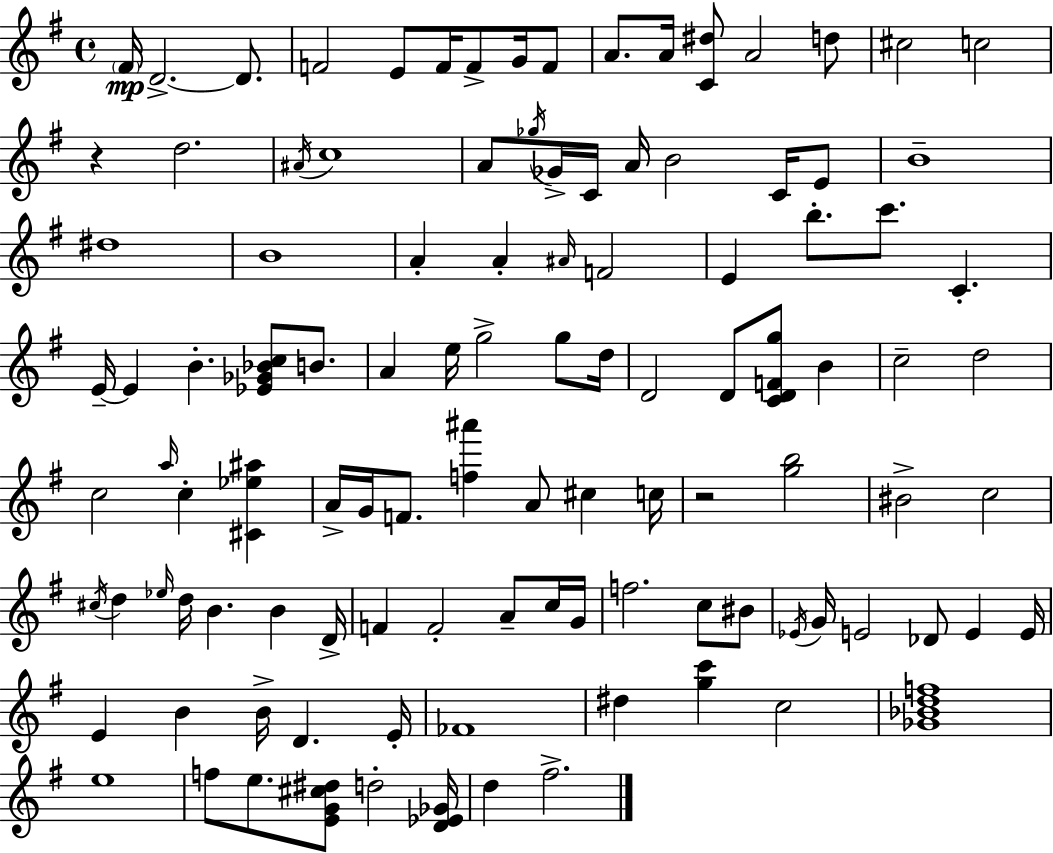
F#4/s D4/h. D4/e. F4/h E4/e F4/s F4/e G4/s F4/e A4/e. A4/s [C4,D#5]/e A4/h D5/e C#5/h C5/h R/q D5/h. {A#4/s} C5/w A4/e {Gb5/s} Gb4/s C4/s A4/s B4/h C4/s E4/e B4/w D#5/w B4/w A4/q A4/q {A#4/s} F4/h E4/q B5/e. C6/e. C4/q. E4/s E4/q B4/q. [Eb4,Gb4,Bb4,C5]/e B4/e. A4/q E5/s G5/h G5/e D5/s D4/h D4/e [C4,D4,F4,G5]/e B4/q C5/h D5/h C5/h {A5/s} C5/q [C#4,Eb5,A#5]/q A4/s G4/s F4/e. [F5,A#6]/q A4/e C#5/q C5/s R/h [G5,B5]/h B#4/h C5/h {C#5/s} D5/q {Eb5/s} D5/s B4/q. B4/q D4/s F4/q F4/h A4/e C5/s G4/s F5/h. C5/e B#4/e {Eb4/s} G4/s E4/h Db4/e E4/q E4/s E4/q B4/q B4/s D4/q. E4/s Fb4/w D#5/q [G5,C6]/q C5/h [Gb4,Bb4,D5,F5]/w E5/w F5/e E5/e. [E4,G4,C#5,D#5]/e D5/h [D4,Eb4,Gb4]/s D5/q F#5/h.